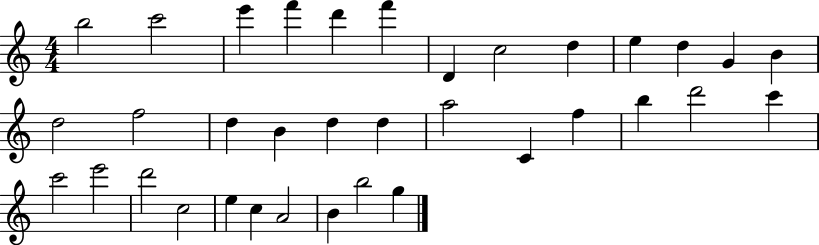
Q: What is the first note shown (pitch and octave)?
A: B5